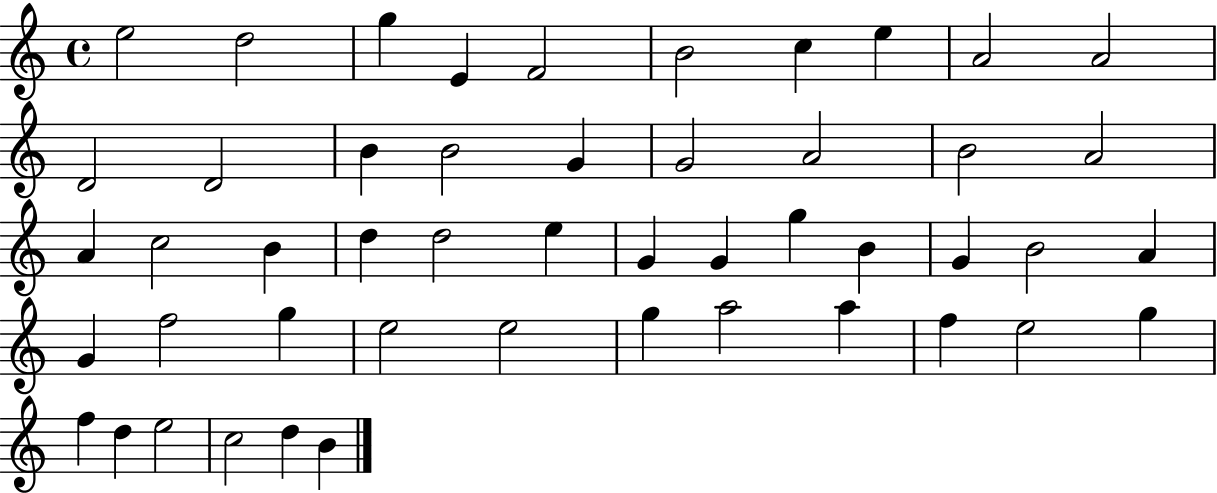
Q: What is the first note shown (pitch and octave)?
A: E5